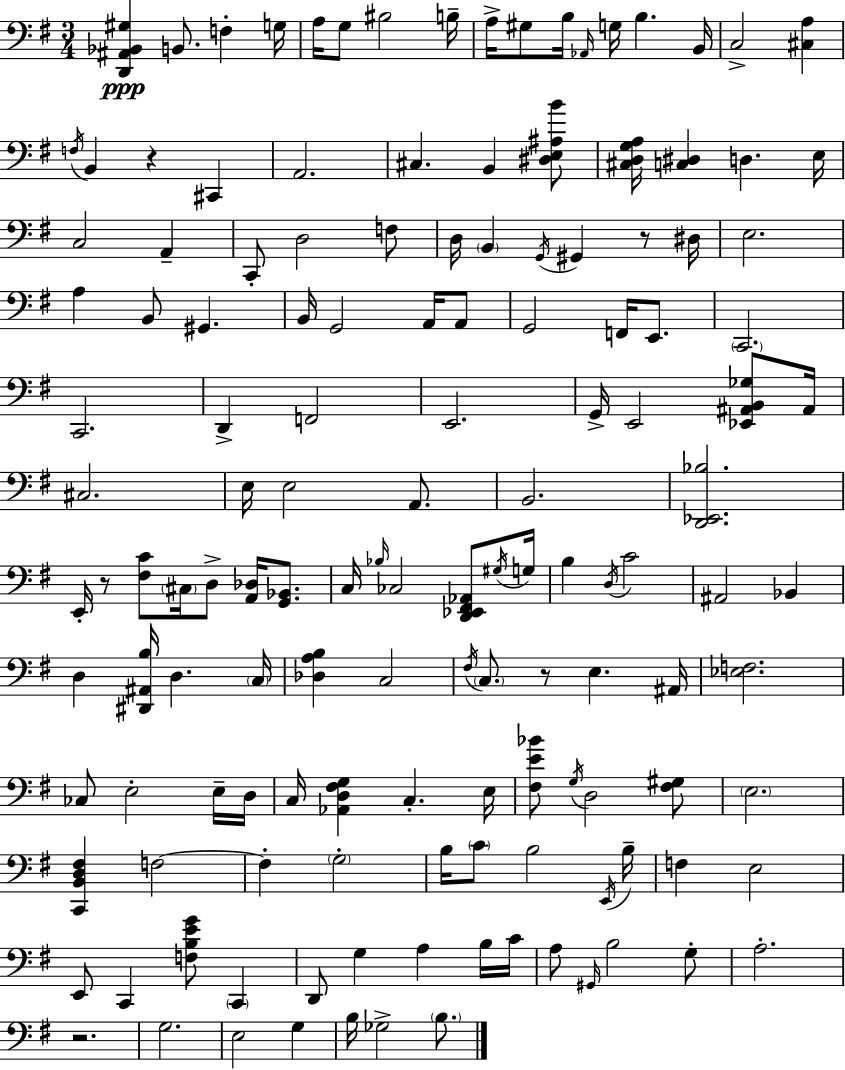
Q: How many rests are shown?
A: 5